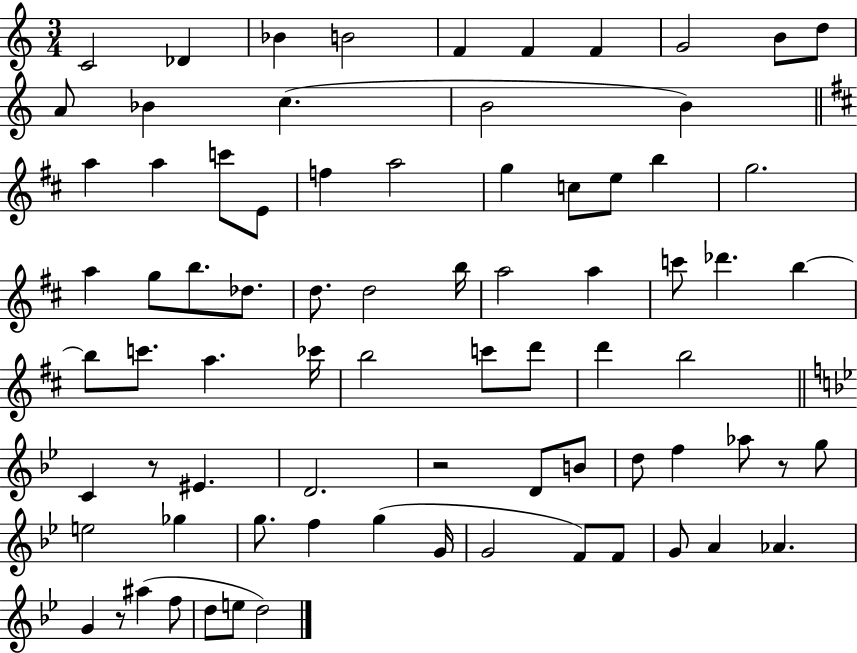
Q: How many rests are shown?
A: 4